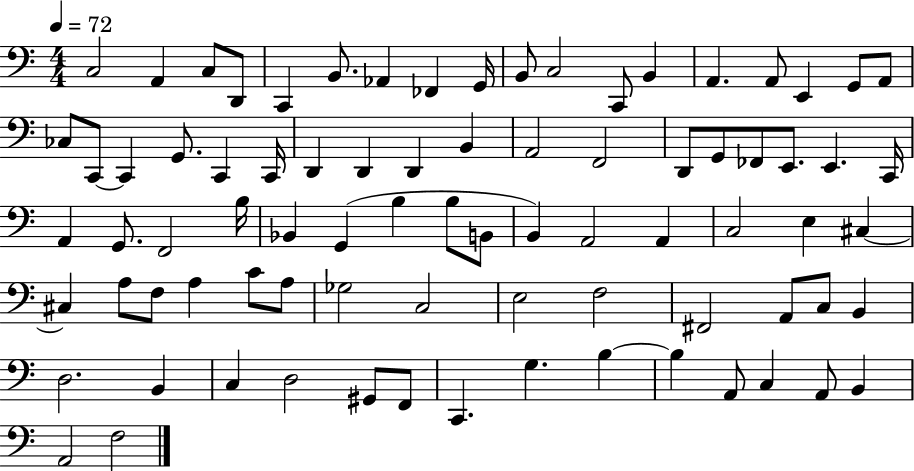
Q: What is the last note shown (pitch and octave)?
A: F3